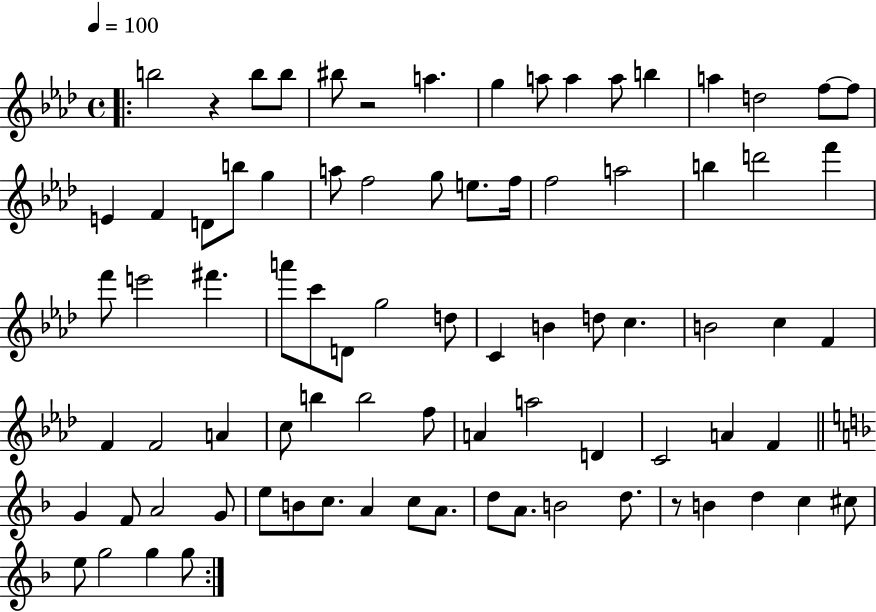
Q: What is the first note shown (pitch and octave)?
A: B5